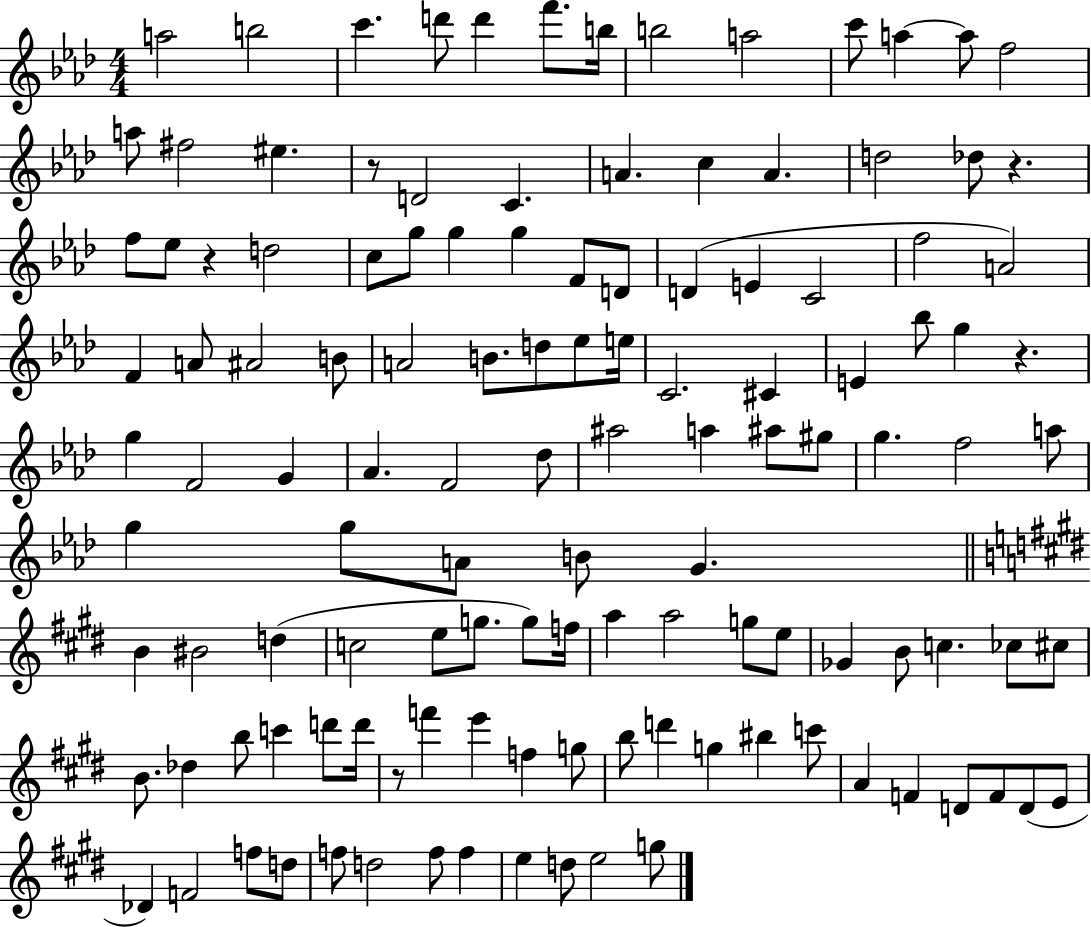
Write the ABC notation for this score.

X:1
T:
M:4/4
L:1/8
K:Ab
=a4 =b4 | c'3 =d' =d'2 f'3/2 =b/2 | =b4 =a4 | c' =a2- =a f4 |
=a ^f4 ^e3 | z =D4 C3 | =A3 c2 =A3 | =d4 _d z3 |
f e z2 =d4 | c g g2 g2 F =D | (=D2 =E2 C4 | f4 =A4) |
F2 =A ^A4 =B | =A4 =B3/2 =d e =e/2 | C6 ^C2 | =E2 b g2 z3 |
g2 F4 G2 | A3 F4 d | ^a4 =a2 ^a ^g | g3 f4 =a |
g2 g =A =B G3 ||
K:E
B2 ^B4 (=d2 | =c4 e =g3/2 =g) =f/2 | a2 a4 =g e | _G2 B =c3 _c ^c |
B3/2 _d2 b =c'2 =d' =d'/2 | z =f'2 e'2 =f2 =g | b =d'2 =g2 ^b2 =c' | A2 =F2 =D =F (=D E |
_D2) =F4 =f =d | =f =d4 =f =f2 | e2 =d e4 =g |]